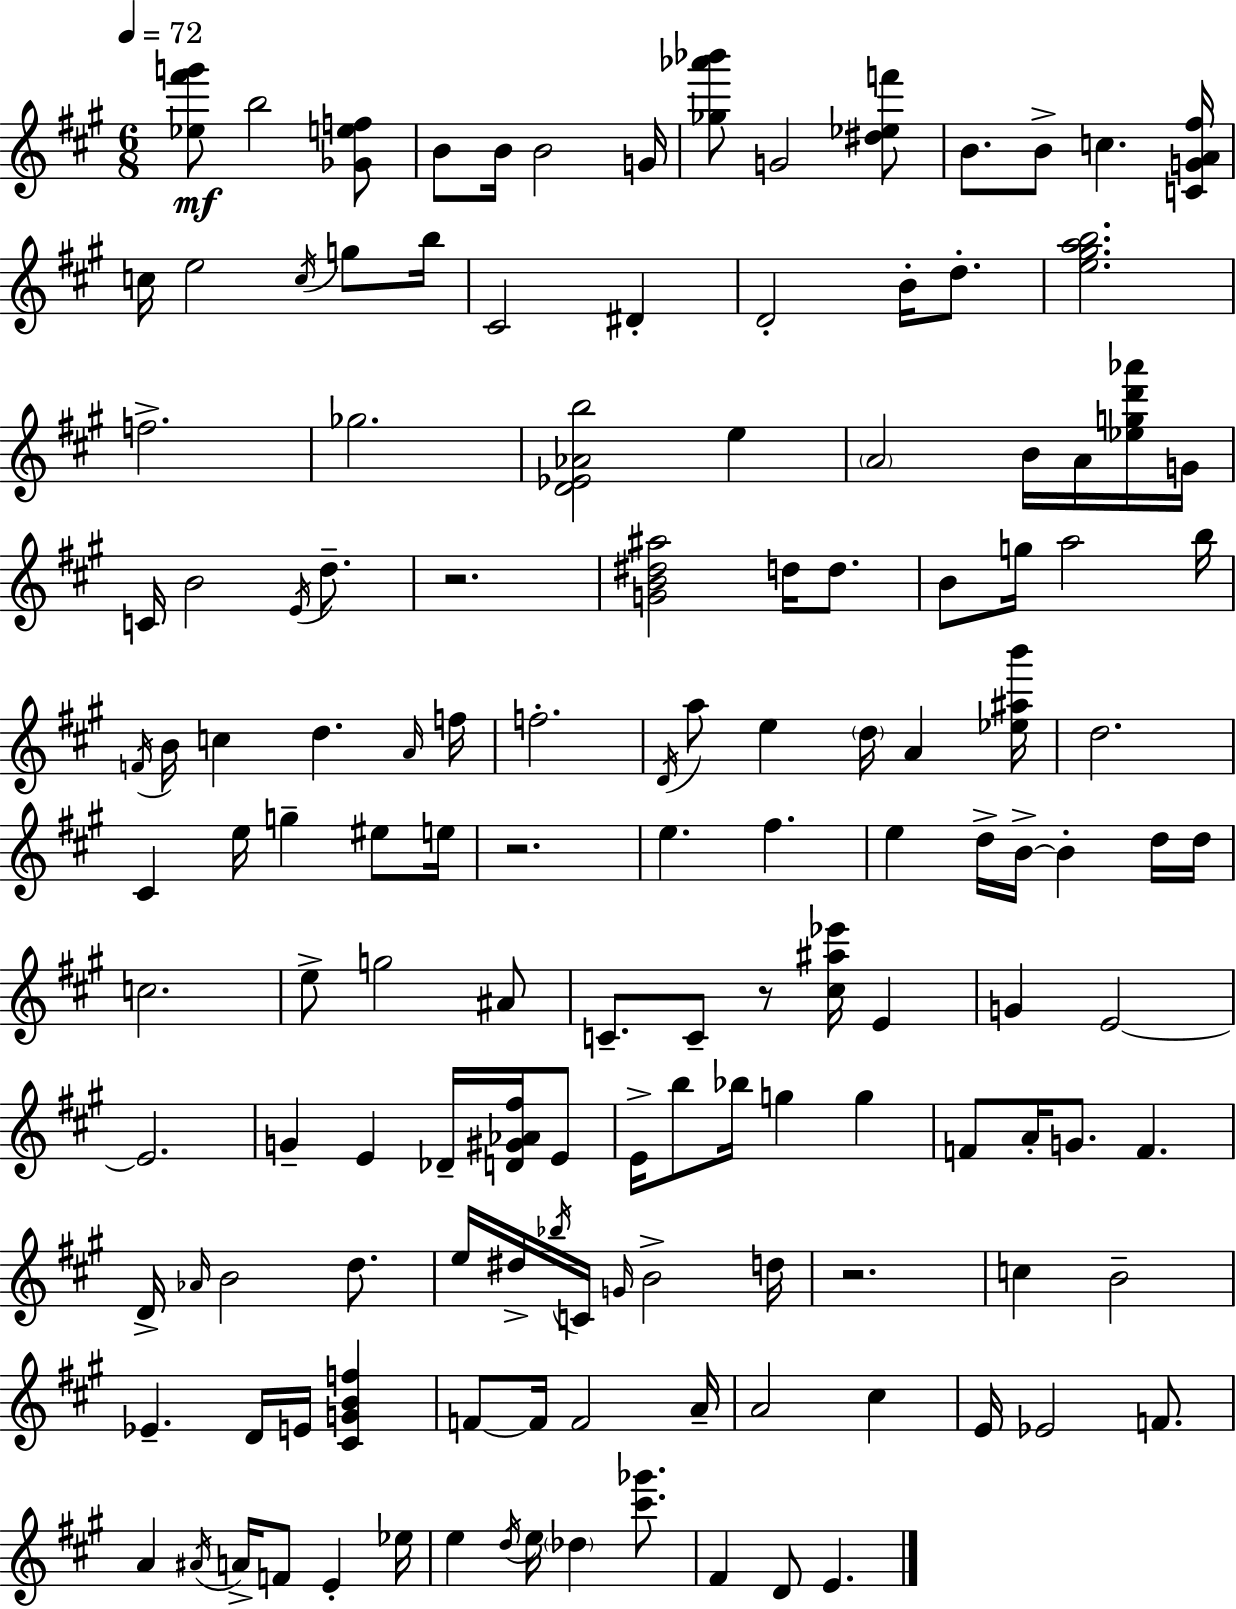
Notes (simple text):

[Eb5,F#6,G6]/e B5/h [Gb4,E5,F5]/e B4/e B4/s B4/h G4/s [Gb5,Ab6,Bb6]/e G4/h [D#5,Eb5,F6]/e B4/e. B4/e C5/q. [C4,G4,A4,F#5]/s C5/s E5/h {C5/s} G5/e B5/s C#4/h D#4/q D4/h B4/s D5/e. [E5,G#5,A5,B5]/h. F5/h. Gb5/h. [D4,Eb4,Ab4,B5]/h E5/q A4/h B4/s A4/s [Eb5,G5,D6,Ab6]/s G4/s C4/s B4/h {E4/s} D5/e. R/h. [G4,B4,D#5,A#5]/h D5/s D5/e. B4/e G5/s A5/h B5/s {F4/s} B4/s C5/q D5/q. {A4/s} F5/s F5/h. {D4/s} A5/e E5/q D5/s A4/q [Eb5,A#5,B6]/s D5/h. C#4/q E5/s G5/q E#5/e E5/s R/h. E5/q. F#5/q. E5/q D5/s B4/s B4/q D5/s D5/s C5/h. E5/e G5/h A#4/e C4/e. C4/e R/e [C#5,A#5,Eb6]/s E4/q G4/q E4/h E4/h. G4/q E4/q Db4/s [D4,G#4,Ab4,F#5]/s E4/e E4/s B5/e Bb5/s G5/q G5/q F4/e A4/s G4/e. F4/q. D4/s {Ab4/s} B4/h D5/e. E5/s D#5/s {Bb5/s} C4/s {G4/s} B4/h D5/s R/h. C5/q B4/h Eb4/q. D4/s E4/s [C#4,G4,B4,F5]/q F4/e F4/s F4/h A4/s A4/h C#5/q E4/s Eb4/h F4/e. A4/q {A#4/s} A4/s F4/e E4/q Eb5/s E5/q {D5/s} E5/s Db5/q [C#6,Gb6]/e. F#4/q D4/e E4/q.